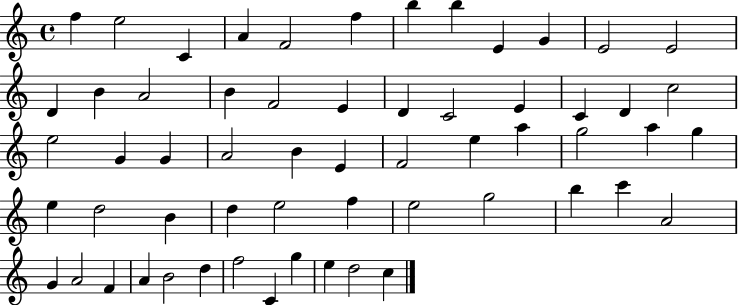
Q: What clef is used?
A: treble